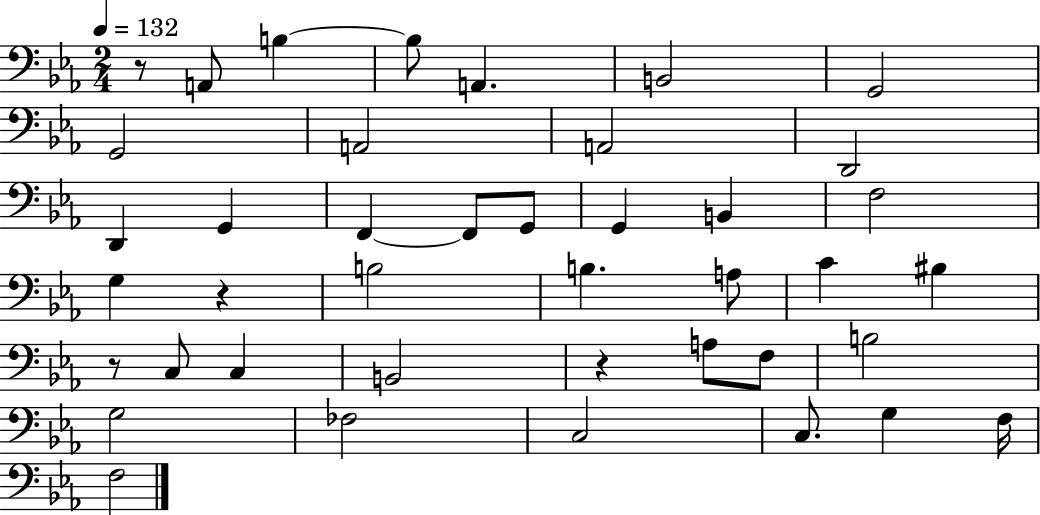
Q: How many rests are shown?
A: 4